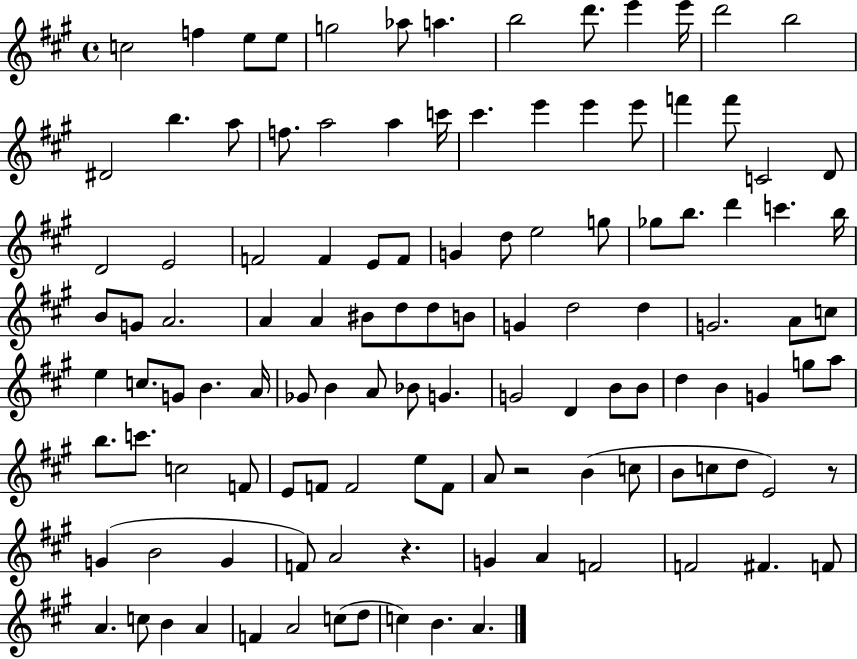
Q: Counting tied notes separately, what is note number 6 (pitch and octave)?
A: Ab5